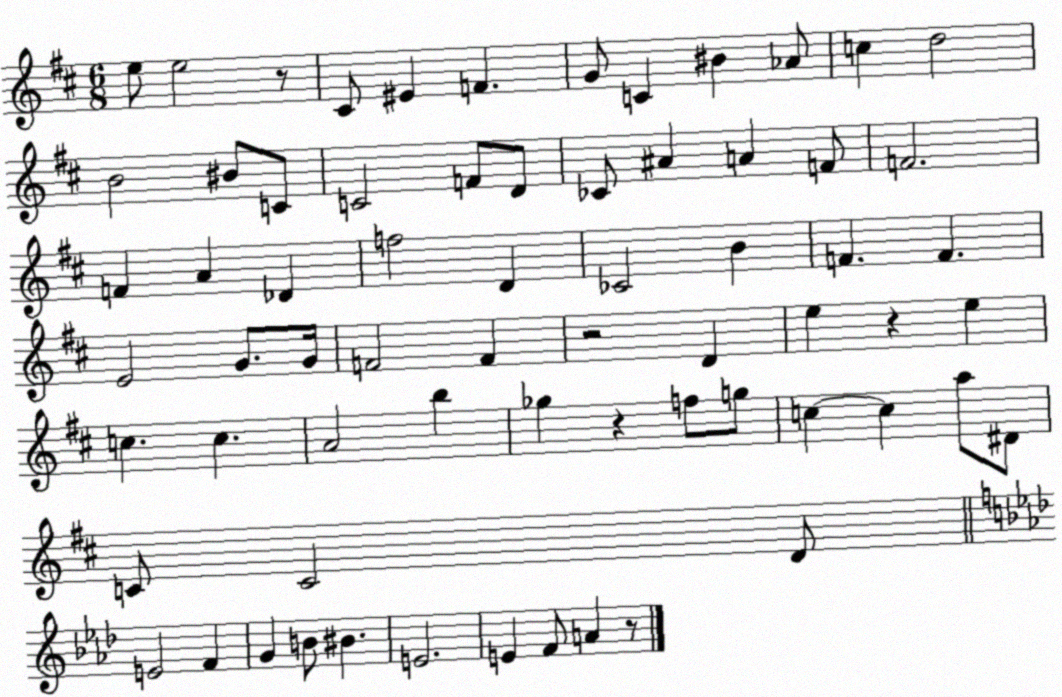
X:1
T:
M:6/8
L:1/8
K:D
e e4 z | C ^E2 =F3 | G =C2 ^B2 _A | =c2 d4 |
B4 ^B =C | =C4 =F D | _C ^A2 =A2 =F | =F6 |
=F2 A2 _D2 | =f4 D2 | _C4 B2 | =F3 =F3 |
E4 G3/2 G/2 | =F4 =F2 | z4 D2 | e2 z2 e2 |
=c3 =c3 | A4 b2 | _g2 z2 =f =g | =c2- =c2 a ^D |
=C =C4 D ||
K:Fm
=E4 F2 | G2 =B ^B3 | =E6 | =E2 F =A2 z |]